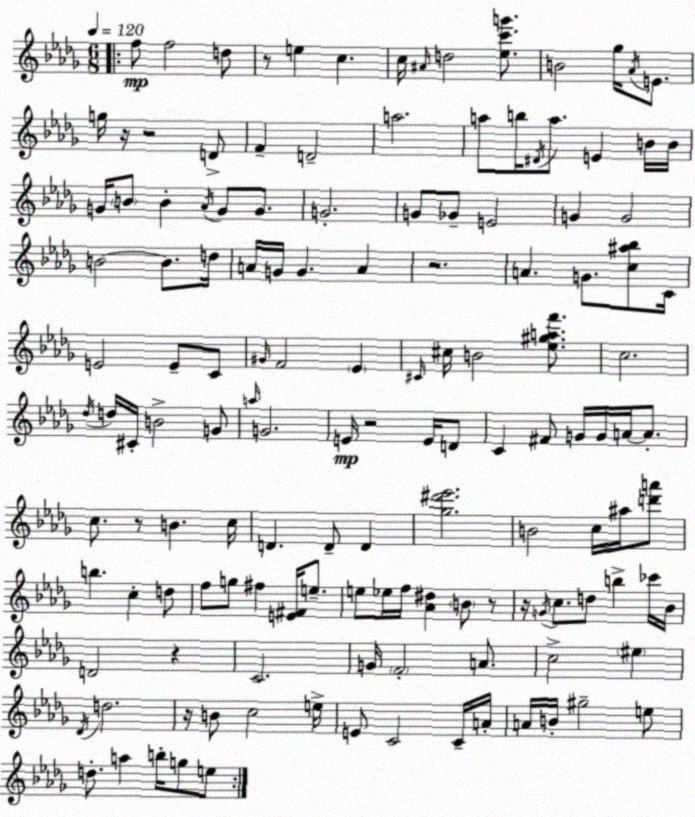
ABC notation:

X:1
T:
M:6/8
L:1/8
Q:1/4=120
K:Bbm
|: !mp!f f4 =d | z =e2 c3 | c/2 {^A/2} =d4 [ec'=g']3/2 | =B4 g/2 {/A/2} =E3/2 |
=g/2 z/2 z4 !accent!=D | !tenuto!F2 !tenuto!=D4 | =a6 | =a =b/2 {/^D/2} =a3/2 =E2 =B/2 =B/2 |
=G/2 =B .=B2 {/A/2} =G =G3/2 | .=G6 | =G !tenuto!_G =E4 | =G2 =G4 |
=B4- =B3/2 =d/2 | =A/2 =G/2 =G3 =A2 | z6 | =A3 =G3/2 [c^ab] C/2 |
=E4 !tenuto!=E C | {^G/2} F4 E2 | {^C/2} ^c/2 =B4 [e^g=af']3/2 | c6 |
{/d/2} =d/2 .^C/2 !accent!=B4 =G | {=a/2} =G6 | !mp!=E/2 z4 =E/2 =D | C2 ^F =G/2 =G/2 =A/2- .=A3/2 |
c3/2 z =B3 c/2 | =D3 !tenuto!=D =D2 | [g^d'e']6 | =B4 c/2 ^a/2 [=d'=a'] |
=b3 .c2 =d | f =g ^f2 [=E^F]/2 !tenuto!=e3/2 | =e _e/2 f/2 [A^d]2 =B z | z/2 {/=G/2} c3/2 =d !accent!=b2 _c'/2 _B/2 |
=D4 z2 | C6 | =G/2 .F4 =A3/2 | !accent!c4 ^e2 |
{/D/2} =d6 | z/2 =B c4 !accent!=e/2 | =E C4 !tenuto!C/2 .=A/2 | =A/2 .=B/2 !tenuto!^g4 =e |
.=d3/2 =a2 .=b/2 =g =e :|